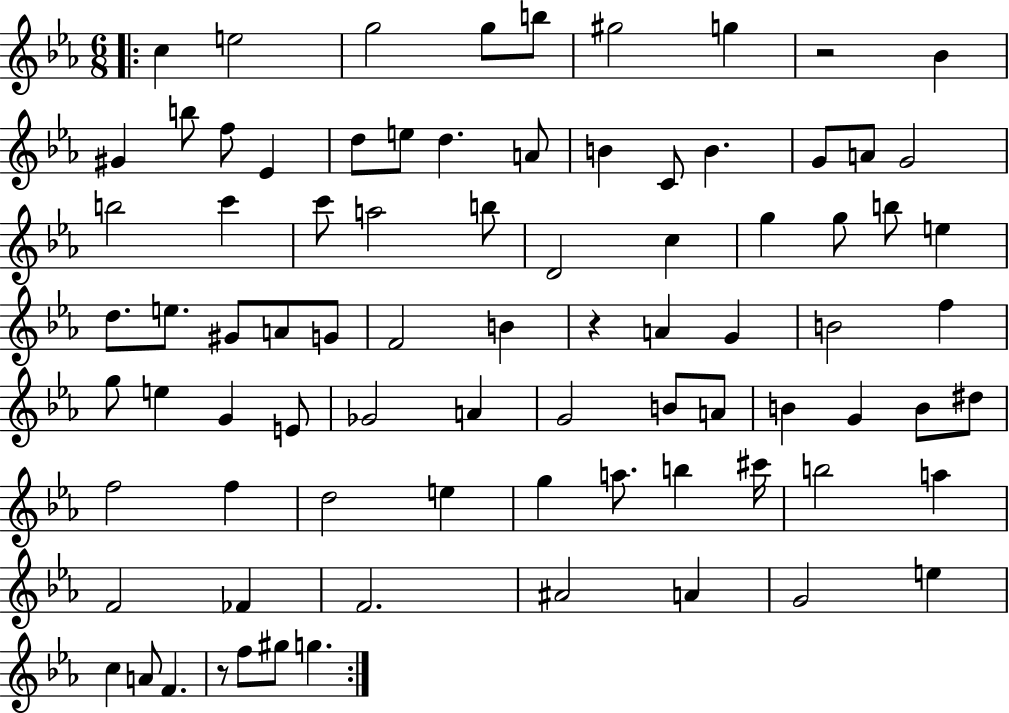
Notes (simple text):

C5/q E5/h G5/h G5/e B5/e G#5/h G5/q R/h Bb4/q G#4/q B5/e F5/e Eb4/q D5/e E5/e D5/q. A4/e B4/q C4/e B4/q. G4/e A4/e G4/h B5/h C6/q C6/e A5/h B5/e D4/h C5/q G5/q G5/e B5/e E5/q D5/e. E5/e. G#4/e A4/e G4/e F4/h B4/q R/q A4/q G4/q B4/h F5/q G5/e E5/q G4/q E4/e Gb4/h A4/q G4/h B4/e A4/e B4/q G4/q B4/e D#5/e F5/h F5/q D5/h E5/q G5/q A5/e. B5/q C#6/s B5/h A5/q F4/h Fb4/q F4/h. A#4/h A4/q G4/h E5/q C5/q A4/e F4/q. R/e F5/e G#5/e G5/q.